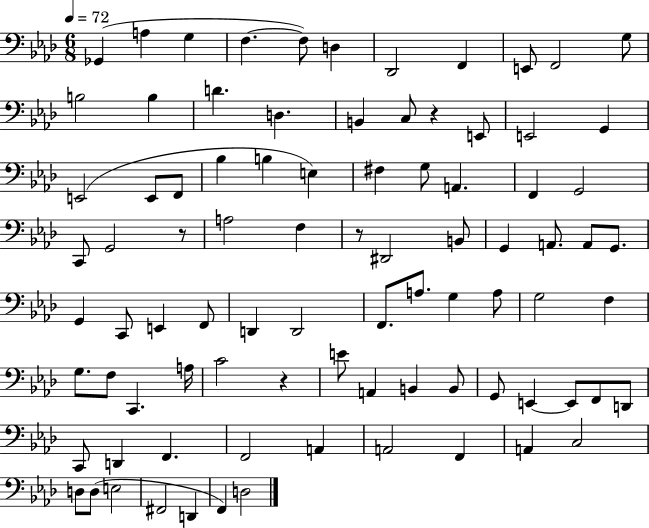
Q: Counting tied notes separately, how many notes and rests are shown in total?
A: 87